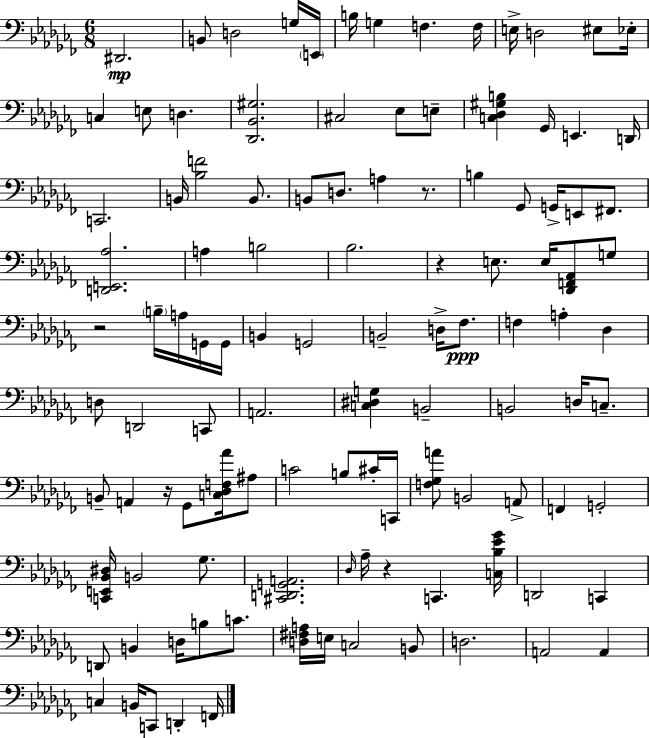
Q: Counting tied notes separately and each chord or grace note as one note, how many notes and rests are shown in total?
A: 111